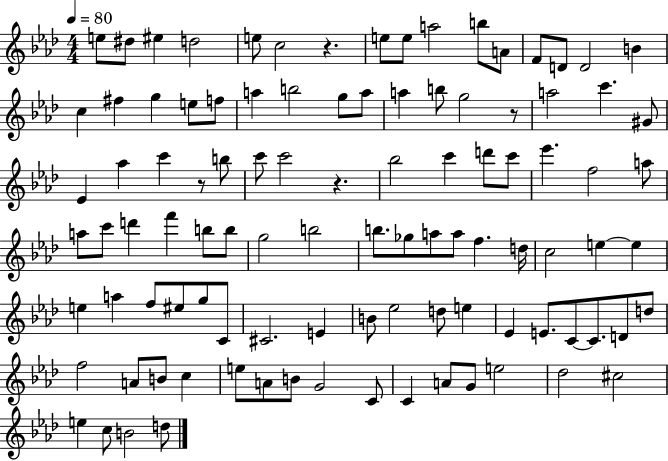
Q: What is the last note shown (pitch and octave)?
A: D5